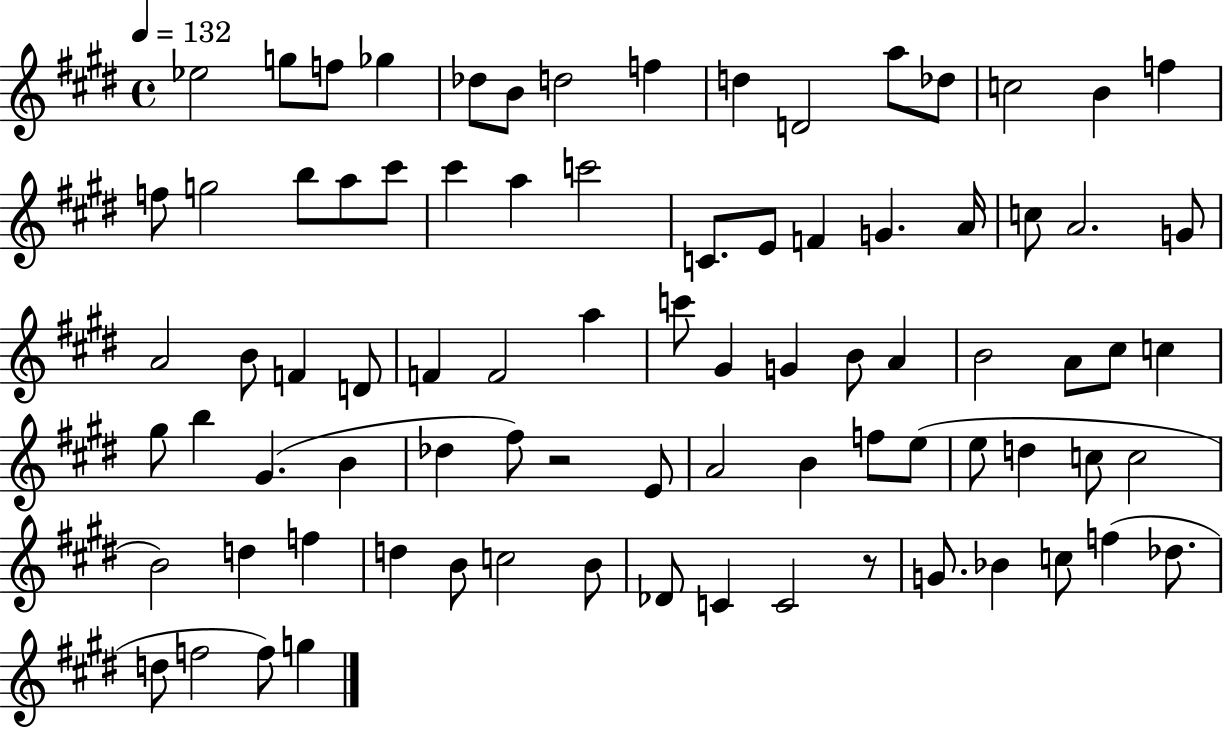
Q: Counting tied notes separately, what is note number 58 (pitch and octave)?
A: E5